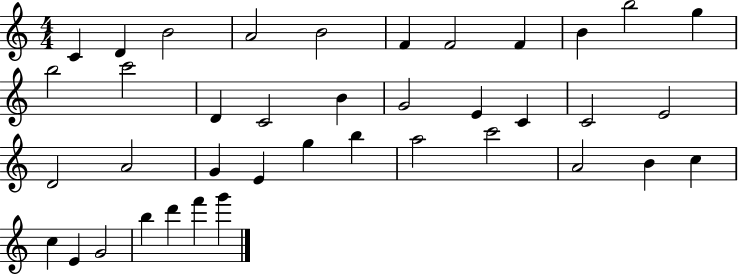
{
  \clef treble
  \numericTimeSignature
  \time 4/4
  \key c \major
  c'4 d'4 b'2 | a'2 b'2 | f'4 f'2 f'4 | b'4 b''2 g''4 | \break b''2 c'''2 | d'4 c'2 b'4 | g'2 e'4 c'4 | c'2 e'2 | \break d'2 a'2 | g'4 e'4 g''4 b''4 | a''2 c'''2 | a'2 b'4 c''4 | \break c''4 e'4 g'2 | b''4 d'''4 f'''4 g'''4 | \bar "|."
}